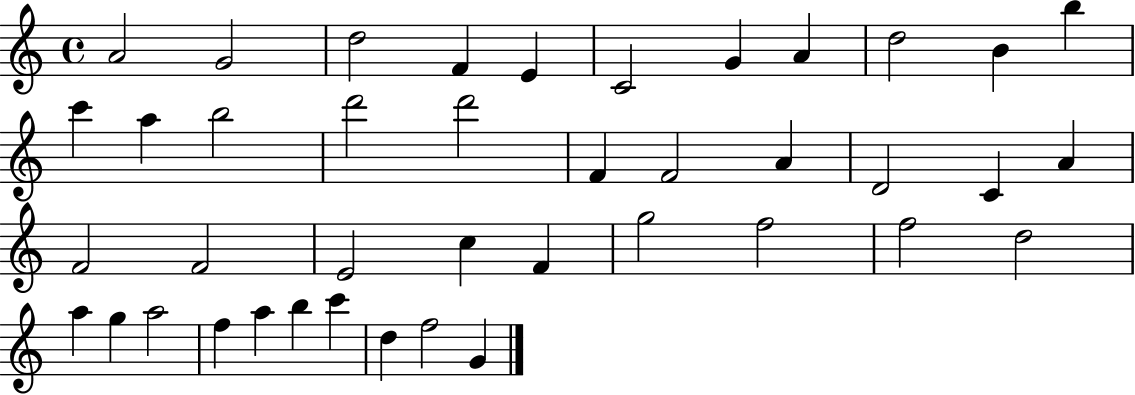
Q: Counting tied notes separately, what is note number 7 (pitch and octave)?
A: G4